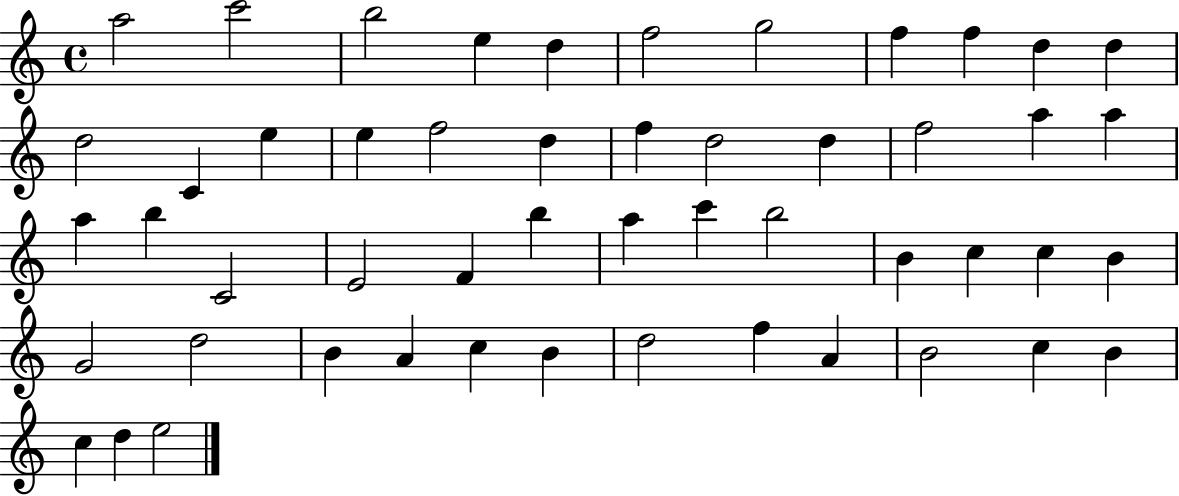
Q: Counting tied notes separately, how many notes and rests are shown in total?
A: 51